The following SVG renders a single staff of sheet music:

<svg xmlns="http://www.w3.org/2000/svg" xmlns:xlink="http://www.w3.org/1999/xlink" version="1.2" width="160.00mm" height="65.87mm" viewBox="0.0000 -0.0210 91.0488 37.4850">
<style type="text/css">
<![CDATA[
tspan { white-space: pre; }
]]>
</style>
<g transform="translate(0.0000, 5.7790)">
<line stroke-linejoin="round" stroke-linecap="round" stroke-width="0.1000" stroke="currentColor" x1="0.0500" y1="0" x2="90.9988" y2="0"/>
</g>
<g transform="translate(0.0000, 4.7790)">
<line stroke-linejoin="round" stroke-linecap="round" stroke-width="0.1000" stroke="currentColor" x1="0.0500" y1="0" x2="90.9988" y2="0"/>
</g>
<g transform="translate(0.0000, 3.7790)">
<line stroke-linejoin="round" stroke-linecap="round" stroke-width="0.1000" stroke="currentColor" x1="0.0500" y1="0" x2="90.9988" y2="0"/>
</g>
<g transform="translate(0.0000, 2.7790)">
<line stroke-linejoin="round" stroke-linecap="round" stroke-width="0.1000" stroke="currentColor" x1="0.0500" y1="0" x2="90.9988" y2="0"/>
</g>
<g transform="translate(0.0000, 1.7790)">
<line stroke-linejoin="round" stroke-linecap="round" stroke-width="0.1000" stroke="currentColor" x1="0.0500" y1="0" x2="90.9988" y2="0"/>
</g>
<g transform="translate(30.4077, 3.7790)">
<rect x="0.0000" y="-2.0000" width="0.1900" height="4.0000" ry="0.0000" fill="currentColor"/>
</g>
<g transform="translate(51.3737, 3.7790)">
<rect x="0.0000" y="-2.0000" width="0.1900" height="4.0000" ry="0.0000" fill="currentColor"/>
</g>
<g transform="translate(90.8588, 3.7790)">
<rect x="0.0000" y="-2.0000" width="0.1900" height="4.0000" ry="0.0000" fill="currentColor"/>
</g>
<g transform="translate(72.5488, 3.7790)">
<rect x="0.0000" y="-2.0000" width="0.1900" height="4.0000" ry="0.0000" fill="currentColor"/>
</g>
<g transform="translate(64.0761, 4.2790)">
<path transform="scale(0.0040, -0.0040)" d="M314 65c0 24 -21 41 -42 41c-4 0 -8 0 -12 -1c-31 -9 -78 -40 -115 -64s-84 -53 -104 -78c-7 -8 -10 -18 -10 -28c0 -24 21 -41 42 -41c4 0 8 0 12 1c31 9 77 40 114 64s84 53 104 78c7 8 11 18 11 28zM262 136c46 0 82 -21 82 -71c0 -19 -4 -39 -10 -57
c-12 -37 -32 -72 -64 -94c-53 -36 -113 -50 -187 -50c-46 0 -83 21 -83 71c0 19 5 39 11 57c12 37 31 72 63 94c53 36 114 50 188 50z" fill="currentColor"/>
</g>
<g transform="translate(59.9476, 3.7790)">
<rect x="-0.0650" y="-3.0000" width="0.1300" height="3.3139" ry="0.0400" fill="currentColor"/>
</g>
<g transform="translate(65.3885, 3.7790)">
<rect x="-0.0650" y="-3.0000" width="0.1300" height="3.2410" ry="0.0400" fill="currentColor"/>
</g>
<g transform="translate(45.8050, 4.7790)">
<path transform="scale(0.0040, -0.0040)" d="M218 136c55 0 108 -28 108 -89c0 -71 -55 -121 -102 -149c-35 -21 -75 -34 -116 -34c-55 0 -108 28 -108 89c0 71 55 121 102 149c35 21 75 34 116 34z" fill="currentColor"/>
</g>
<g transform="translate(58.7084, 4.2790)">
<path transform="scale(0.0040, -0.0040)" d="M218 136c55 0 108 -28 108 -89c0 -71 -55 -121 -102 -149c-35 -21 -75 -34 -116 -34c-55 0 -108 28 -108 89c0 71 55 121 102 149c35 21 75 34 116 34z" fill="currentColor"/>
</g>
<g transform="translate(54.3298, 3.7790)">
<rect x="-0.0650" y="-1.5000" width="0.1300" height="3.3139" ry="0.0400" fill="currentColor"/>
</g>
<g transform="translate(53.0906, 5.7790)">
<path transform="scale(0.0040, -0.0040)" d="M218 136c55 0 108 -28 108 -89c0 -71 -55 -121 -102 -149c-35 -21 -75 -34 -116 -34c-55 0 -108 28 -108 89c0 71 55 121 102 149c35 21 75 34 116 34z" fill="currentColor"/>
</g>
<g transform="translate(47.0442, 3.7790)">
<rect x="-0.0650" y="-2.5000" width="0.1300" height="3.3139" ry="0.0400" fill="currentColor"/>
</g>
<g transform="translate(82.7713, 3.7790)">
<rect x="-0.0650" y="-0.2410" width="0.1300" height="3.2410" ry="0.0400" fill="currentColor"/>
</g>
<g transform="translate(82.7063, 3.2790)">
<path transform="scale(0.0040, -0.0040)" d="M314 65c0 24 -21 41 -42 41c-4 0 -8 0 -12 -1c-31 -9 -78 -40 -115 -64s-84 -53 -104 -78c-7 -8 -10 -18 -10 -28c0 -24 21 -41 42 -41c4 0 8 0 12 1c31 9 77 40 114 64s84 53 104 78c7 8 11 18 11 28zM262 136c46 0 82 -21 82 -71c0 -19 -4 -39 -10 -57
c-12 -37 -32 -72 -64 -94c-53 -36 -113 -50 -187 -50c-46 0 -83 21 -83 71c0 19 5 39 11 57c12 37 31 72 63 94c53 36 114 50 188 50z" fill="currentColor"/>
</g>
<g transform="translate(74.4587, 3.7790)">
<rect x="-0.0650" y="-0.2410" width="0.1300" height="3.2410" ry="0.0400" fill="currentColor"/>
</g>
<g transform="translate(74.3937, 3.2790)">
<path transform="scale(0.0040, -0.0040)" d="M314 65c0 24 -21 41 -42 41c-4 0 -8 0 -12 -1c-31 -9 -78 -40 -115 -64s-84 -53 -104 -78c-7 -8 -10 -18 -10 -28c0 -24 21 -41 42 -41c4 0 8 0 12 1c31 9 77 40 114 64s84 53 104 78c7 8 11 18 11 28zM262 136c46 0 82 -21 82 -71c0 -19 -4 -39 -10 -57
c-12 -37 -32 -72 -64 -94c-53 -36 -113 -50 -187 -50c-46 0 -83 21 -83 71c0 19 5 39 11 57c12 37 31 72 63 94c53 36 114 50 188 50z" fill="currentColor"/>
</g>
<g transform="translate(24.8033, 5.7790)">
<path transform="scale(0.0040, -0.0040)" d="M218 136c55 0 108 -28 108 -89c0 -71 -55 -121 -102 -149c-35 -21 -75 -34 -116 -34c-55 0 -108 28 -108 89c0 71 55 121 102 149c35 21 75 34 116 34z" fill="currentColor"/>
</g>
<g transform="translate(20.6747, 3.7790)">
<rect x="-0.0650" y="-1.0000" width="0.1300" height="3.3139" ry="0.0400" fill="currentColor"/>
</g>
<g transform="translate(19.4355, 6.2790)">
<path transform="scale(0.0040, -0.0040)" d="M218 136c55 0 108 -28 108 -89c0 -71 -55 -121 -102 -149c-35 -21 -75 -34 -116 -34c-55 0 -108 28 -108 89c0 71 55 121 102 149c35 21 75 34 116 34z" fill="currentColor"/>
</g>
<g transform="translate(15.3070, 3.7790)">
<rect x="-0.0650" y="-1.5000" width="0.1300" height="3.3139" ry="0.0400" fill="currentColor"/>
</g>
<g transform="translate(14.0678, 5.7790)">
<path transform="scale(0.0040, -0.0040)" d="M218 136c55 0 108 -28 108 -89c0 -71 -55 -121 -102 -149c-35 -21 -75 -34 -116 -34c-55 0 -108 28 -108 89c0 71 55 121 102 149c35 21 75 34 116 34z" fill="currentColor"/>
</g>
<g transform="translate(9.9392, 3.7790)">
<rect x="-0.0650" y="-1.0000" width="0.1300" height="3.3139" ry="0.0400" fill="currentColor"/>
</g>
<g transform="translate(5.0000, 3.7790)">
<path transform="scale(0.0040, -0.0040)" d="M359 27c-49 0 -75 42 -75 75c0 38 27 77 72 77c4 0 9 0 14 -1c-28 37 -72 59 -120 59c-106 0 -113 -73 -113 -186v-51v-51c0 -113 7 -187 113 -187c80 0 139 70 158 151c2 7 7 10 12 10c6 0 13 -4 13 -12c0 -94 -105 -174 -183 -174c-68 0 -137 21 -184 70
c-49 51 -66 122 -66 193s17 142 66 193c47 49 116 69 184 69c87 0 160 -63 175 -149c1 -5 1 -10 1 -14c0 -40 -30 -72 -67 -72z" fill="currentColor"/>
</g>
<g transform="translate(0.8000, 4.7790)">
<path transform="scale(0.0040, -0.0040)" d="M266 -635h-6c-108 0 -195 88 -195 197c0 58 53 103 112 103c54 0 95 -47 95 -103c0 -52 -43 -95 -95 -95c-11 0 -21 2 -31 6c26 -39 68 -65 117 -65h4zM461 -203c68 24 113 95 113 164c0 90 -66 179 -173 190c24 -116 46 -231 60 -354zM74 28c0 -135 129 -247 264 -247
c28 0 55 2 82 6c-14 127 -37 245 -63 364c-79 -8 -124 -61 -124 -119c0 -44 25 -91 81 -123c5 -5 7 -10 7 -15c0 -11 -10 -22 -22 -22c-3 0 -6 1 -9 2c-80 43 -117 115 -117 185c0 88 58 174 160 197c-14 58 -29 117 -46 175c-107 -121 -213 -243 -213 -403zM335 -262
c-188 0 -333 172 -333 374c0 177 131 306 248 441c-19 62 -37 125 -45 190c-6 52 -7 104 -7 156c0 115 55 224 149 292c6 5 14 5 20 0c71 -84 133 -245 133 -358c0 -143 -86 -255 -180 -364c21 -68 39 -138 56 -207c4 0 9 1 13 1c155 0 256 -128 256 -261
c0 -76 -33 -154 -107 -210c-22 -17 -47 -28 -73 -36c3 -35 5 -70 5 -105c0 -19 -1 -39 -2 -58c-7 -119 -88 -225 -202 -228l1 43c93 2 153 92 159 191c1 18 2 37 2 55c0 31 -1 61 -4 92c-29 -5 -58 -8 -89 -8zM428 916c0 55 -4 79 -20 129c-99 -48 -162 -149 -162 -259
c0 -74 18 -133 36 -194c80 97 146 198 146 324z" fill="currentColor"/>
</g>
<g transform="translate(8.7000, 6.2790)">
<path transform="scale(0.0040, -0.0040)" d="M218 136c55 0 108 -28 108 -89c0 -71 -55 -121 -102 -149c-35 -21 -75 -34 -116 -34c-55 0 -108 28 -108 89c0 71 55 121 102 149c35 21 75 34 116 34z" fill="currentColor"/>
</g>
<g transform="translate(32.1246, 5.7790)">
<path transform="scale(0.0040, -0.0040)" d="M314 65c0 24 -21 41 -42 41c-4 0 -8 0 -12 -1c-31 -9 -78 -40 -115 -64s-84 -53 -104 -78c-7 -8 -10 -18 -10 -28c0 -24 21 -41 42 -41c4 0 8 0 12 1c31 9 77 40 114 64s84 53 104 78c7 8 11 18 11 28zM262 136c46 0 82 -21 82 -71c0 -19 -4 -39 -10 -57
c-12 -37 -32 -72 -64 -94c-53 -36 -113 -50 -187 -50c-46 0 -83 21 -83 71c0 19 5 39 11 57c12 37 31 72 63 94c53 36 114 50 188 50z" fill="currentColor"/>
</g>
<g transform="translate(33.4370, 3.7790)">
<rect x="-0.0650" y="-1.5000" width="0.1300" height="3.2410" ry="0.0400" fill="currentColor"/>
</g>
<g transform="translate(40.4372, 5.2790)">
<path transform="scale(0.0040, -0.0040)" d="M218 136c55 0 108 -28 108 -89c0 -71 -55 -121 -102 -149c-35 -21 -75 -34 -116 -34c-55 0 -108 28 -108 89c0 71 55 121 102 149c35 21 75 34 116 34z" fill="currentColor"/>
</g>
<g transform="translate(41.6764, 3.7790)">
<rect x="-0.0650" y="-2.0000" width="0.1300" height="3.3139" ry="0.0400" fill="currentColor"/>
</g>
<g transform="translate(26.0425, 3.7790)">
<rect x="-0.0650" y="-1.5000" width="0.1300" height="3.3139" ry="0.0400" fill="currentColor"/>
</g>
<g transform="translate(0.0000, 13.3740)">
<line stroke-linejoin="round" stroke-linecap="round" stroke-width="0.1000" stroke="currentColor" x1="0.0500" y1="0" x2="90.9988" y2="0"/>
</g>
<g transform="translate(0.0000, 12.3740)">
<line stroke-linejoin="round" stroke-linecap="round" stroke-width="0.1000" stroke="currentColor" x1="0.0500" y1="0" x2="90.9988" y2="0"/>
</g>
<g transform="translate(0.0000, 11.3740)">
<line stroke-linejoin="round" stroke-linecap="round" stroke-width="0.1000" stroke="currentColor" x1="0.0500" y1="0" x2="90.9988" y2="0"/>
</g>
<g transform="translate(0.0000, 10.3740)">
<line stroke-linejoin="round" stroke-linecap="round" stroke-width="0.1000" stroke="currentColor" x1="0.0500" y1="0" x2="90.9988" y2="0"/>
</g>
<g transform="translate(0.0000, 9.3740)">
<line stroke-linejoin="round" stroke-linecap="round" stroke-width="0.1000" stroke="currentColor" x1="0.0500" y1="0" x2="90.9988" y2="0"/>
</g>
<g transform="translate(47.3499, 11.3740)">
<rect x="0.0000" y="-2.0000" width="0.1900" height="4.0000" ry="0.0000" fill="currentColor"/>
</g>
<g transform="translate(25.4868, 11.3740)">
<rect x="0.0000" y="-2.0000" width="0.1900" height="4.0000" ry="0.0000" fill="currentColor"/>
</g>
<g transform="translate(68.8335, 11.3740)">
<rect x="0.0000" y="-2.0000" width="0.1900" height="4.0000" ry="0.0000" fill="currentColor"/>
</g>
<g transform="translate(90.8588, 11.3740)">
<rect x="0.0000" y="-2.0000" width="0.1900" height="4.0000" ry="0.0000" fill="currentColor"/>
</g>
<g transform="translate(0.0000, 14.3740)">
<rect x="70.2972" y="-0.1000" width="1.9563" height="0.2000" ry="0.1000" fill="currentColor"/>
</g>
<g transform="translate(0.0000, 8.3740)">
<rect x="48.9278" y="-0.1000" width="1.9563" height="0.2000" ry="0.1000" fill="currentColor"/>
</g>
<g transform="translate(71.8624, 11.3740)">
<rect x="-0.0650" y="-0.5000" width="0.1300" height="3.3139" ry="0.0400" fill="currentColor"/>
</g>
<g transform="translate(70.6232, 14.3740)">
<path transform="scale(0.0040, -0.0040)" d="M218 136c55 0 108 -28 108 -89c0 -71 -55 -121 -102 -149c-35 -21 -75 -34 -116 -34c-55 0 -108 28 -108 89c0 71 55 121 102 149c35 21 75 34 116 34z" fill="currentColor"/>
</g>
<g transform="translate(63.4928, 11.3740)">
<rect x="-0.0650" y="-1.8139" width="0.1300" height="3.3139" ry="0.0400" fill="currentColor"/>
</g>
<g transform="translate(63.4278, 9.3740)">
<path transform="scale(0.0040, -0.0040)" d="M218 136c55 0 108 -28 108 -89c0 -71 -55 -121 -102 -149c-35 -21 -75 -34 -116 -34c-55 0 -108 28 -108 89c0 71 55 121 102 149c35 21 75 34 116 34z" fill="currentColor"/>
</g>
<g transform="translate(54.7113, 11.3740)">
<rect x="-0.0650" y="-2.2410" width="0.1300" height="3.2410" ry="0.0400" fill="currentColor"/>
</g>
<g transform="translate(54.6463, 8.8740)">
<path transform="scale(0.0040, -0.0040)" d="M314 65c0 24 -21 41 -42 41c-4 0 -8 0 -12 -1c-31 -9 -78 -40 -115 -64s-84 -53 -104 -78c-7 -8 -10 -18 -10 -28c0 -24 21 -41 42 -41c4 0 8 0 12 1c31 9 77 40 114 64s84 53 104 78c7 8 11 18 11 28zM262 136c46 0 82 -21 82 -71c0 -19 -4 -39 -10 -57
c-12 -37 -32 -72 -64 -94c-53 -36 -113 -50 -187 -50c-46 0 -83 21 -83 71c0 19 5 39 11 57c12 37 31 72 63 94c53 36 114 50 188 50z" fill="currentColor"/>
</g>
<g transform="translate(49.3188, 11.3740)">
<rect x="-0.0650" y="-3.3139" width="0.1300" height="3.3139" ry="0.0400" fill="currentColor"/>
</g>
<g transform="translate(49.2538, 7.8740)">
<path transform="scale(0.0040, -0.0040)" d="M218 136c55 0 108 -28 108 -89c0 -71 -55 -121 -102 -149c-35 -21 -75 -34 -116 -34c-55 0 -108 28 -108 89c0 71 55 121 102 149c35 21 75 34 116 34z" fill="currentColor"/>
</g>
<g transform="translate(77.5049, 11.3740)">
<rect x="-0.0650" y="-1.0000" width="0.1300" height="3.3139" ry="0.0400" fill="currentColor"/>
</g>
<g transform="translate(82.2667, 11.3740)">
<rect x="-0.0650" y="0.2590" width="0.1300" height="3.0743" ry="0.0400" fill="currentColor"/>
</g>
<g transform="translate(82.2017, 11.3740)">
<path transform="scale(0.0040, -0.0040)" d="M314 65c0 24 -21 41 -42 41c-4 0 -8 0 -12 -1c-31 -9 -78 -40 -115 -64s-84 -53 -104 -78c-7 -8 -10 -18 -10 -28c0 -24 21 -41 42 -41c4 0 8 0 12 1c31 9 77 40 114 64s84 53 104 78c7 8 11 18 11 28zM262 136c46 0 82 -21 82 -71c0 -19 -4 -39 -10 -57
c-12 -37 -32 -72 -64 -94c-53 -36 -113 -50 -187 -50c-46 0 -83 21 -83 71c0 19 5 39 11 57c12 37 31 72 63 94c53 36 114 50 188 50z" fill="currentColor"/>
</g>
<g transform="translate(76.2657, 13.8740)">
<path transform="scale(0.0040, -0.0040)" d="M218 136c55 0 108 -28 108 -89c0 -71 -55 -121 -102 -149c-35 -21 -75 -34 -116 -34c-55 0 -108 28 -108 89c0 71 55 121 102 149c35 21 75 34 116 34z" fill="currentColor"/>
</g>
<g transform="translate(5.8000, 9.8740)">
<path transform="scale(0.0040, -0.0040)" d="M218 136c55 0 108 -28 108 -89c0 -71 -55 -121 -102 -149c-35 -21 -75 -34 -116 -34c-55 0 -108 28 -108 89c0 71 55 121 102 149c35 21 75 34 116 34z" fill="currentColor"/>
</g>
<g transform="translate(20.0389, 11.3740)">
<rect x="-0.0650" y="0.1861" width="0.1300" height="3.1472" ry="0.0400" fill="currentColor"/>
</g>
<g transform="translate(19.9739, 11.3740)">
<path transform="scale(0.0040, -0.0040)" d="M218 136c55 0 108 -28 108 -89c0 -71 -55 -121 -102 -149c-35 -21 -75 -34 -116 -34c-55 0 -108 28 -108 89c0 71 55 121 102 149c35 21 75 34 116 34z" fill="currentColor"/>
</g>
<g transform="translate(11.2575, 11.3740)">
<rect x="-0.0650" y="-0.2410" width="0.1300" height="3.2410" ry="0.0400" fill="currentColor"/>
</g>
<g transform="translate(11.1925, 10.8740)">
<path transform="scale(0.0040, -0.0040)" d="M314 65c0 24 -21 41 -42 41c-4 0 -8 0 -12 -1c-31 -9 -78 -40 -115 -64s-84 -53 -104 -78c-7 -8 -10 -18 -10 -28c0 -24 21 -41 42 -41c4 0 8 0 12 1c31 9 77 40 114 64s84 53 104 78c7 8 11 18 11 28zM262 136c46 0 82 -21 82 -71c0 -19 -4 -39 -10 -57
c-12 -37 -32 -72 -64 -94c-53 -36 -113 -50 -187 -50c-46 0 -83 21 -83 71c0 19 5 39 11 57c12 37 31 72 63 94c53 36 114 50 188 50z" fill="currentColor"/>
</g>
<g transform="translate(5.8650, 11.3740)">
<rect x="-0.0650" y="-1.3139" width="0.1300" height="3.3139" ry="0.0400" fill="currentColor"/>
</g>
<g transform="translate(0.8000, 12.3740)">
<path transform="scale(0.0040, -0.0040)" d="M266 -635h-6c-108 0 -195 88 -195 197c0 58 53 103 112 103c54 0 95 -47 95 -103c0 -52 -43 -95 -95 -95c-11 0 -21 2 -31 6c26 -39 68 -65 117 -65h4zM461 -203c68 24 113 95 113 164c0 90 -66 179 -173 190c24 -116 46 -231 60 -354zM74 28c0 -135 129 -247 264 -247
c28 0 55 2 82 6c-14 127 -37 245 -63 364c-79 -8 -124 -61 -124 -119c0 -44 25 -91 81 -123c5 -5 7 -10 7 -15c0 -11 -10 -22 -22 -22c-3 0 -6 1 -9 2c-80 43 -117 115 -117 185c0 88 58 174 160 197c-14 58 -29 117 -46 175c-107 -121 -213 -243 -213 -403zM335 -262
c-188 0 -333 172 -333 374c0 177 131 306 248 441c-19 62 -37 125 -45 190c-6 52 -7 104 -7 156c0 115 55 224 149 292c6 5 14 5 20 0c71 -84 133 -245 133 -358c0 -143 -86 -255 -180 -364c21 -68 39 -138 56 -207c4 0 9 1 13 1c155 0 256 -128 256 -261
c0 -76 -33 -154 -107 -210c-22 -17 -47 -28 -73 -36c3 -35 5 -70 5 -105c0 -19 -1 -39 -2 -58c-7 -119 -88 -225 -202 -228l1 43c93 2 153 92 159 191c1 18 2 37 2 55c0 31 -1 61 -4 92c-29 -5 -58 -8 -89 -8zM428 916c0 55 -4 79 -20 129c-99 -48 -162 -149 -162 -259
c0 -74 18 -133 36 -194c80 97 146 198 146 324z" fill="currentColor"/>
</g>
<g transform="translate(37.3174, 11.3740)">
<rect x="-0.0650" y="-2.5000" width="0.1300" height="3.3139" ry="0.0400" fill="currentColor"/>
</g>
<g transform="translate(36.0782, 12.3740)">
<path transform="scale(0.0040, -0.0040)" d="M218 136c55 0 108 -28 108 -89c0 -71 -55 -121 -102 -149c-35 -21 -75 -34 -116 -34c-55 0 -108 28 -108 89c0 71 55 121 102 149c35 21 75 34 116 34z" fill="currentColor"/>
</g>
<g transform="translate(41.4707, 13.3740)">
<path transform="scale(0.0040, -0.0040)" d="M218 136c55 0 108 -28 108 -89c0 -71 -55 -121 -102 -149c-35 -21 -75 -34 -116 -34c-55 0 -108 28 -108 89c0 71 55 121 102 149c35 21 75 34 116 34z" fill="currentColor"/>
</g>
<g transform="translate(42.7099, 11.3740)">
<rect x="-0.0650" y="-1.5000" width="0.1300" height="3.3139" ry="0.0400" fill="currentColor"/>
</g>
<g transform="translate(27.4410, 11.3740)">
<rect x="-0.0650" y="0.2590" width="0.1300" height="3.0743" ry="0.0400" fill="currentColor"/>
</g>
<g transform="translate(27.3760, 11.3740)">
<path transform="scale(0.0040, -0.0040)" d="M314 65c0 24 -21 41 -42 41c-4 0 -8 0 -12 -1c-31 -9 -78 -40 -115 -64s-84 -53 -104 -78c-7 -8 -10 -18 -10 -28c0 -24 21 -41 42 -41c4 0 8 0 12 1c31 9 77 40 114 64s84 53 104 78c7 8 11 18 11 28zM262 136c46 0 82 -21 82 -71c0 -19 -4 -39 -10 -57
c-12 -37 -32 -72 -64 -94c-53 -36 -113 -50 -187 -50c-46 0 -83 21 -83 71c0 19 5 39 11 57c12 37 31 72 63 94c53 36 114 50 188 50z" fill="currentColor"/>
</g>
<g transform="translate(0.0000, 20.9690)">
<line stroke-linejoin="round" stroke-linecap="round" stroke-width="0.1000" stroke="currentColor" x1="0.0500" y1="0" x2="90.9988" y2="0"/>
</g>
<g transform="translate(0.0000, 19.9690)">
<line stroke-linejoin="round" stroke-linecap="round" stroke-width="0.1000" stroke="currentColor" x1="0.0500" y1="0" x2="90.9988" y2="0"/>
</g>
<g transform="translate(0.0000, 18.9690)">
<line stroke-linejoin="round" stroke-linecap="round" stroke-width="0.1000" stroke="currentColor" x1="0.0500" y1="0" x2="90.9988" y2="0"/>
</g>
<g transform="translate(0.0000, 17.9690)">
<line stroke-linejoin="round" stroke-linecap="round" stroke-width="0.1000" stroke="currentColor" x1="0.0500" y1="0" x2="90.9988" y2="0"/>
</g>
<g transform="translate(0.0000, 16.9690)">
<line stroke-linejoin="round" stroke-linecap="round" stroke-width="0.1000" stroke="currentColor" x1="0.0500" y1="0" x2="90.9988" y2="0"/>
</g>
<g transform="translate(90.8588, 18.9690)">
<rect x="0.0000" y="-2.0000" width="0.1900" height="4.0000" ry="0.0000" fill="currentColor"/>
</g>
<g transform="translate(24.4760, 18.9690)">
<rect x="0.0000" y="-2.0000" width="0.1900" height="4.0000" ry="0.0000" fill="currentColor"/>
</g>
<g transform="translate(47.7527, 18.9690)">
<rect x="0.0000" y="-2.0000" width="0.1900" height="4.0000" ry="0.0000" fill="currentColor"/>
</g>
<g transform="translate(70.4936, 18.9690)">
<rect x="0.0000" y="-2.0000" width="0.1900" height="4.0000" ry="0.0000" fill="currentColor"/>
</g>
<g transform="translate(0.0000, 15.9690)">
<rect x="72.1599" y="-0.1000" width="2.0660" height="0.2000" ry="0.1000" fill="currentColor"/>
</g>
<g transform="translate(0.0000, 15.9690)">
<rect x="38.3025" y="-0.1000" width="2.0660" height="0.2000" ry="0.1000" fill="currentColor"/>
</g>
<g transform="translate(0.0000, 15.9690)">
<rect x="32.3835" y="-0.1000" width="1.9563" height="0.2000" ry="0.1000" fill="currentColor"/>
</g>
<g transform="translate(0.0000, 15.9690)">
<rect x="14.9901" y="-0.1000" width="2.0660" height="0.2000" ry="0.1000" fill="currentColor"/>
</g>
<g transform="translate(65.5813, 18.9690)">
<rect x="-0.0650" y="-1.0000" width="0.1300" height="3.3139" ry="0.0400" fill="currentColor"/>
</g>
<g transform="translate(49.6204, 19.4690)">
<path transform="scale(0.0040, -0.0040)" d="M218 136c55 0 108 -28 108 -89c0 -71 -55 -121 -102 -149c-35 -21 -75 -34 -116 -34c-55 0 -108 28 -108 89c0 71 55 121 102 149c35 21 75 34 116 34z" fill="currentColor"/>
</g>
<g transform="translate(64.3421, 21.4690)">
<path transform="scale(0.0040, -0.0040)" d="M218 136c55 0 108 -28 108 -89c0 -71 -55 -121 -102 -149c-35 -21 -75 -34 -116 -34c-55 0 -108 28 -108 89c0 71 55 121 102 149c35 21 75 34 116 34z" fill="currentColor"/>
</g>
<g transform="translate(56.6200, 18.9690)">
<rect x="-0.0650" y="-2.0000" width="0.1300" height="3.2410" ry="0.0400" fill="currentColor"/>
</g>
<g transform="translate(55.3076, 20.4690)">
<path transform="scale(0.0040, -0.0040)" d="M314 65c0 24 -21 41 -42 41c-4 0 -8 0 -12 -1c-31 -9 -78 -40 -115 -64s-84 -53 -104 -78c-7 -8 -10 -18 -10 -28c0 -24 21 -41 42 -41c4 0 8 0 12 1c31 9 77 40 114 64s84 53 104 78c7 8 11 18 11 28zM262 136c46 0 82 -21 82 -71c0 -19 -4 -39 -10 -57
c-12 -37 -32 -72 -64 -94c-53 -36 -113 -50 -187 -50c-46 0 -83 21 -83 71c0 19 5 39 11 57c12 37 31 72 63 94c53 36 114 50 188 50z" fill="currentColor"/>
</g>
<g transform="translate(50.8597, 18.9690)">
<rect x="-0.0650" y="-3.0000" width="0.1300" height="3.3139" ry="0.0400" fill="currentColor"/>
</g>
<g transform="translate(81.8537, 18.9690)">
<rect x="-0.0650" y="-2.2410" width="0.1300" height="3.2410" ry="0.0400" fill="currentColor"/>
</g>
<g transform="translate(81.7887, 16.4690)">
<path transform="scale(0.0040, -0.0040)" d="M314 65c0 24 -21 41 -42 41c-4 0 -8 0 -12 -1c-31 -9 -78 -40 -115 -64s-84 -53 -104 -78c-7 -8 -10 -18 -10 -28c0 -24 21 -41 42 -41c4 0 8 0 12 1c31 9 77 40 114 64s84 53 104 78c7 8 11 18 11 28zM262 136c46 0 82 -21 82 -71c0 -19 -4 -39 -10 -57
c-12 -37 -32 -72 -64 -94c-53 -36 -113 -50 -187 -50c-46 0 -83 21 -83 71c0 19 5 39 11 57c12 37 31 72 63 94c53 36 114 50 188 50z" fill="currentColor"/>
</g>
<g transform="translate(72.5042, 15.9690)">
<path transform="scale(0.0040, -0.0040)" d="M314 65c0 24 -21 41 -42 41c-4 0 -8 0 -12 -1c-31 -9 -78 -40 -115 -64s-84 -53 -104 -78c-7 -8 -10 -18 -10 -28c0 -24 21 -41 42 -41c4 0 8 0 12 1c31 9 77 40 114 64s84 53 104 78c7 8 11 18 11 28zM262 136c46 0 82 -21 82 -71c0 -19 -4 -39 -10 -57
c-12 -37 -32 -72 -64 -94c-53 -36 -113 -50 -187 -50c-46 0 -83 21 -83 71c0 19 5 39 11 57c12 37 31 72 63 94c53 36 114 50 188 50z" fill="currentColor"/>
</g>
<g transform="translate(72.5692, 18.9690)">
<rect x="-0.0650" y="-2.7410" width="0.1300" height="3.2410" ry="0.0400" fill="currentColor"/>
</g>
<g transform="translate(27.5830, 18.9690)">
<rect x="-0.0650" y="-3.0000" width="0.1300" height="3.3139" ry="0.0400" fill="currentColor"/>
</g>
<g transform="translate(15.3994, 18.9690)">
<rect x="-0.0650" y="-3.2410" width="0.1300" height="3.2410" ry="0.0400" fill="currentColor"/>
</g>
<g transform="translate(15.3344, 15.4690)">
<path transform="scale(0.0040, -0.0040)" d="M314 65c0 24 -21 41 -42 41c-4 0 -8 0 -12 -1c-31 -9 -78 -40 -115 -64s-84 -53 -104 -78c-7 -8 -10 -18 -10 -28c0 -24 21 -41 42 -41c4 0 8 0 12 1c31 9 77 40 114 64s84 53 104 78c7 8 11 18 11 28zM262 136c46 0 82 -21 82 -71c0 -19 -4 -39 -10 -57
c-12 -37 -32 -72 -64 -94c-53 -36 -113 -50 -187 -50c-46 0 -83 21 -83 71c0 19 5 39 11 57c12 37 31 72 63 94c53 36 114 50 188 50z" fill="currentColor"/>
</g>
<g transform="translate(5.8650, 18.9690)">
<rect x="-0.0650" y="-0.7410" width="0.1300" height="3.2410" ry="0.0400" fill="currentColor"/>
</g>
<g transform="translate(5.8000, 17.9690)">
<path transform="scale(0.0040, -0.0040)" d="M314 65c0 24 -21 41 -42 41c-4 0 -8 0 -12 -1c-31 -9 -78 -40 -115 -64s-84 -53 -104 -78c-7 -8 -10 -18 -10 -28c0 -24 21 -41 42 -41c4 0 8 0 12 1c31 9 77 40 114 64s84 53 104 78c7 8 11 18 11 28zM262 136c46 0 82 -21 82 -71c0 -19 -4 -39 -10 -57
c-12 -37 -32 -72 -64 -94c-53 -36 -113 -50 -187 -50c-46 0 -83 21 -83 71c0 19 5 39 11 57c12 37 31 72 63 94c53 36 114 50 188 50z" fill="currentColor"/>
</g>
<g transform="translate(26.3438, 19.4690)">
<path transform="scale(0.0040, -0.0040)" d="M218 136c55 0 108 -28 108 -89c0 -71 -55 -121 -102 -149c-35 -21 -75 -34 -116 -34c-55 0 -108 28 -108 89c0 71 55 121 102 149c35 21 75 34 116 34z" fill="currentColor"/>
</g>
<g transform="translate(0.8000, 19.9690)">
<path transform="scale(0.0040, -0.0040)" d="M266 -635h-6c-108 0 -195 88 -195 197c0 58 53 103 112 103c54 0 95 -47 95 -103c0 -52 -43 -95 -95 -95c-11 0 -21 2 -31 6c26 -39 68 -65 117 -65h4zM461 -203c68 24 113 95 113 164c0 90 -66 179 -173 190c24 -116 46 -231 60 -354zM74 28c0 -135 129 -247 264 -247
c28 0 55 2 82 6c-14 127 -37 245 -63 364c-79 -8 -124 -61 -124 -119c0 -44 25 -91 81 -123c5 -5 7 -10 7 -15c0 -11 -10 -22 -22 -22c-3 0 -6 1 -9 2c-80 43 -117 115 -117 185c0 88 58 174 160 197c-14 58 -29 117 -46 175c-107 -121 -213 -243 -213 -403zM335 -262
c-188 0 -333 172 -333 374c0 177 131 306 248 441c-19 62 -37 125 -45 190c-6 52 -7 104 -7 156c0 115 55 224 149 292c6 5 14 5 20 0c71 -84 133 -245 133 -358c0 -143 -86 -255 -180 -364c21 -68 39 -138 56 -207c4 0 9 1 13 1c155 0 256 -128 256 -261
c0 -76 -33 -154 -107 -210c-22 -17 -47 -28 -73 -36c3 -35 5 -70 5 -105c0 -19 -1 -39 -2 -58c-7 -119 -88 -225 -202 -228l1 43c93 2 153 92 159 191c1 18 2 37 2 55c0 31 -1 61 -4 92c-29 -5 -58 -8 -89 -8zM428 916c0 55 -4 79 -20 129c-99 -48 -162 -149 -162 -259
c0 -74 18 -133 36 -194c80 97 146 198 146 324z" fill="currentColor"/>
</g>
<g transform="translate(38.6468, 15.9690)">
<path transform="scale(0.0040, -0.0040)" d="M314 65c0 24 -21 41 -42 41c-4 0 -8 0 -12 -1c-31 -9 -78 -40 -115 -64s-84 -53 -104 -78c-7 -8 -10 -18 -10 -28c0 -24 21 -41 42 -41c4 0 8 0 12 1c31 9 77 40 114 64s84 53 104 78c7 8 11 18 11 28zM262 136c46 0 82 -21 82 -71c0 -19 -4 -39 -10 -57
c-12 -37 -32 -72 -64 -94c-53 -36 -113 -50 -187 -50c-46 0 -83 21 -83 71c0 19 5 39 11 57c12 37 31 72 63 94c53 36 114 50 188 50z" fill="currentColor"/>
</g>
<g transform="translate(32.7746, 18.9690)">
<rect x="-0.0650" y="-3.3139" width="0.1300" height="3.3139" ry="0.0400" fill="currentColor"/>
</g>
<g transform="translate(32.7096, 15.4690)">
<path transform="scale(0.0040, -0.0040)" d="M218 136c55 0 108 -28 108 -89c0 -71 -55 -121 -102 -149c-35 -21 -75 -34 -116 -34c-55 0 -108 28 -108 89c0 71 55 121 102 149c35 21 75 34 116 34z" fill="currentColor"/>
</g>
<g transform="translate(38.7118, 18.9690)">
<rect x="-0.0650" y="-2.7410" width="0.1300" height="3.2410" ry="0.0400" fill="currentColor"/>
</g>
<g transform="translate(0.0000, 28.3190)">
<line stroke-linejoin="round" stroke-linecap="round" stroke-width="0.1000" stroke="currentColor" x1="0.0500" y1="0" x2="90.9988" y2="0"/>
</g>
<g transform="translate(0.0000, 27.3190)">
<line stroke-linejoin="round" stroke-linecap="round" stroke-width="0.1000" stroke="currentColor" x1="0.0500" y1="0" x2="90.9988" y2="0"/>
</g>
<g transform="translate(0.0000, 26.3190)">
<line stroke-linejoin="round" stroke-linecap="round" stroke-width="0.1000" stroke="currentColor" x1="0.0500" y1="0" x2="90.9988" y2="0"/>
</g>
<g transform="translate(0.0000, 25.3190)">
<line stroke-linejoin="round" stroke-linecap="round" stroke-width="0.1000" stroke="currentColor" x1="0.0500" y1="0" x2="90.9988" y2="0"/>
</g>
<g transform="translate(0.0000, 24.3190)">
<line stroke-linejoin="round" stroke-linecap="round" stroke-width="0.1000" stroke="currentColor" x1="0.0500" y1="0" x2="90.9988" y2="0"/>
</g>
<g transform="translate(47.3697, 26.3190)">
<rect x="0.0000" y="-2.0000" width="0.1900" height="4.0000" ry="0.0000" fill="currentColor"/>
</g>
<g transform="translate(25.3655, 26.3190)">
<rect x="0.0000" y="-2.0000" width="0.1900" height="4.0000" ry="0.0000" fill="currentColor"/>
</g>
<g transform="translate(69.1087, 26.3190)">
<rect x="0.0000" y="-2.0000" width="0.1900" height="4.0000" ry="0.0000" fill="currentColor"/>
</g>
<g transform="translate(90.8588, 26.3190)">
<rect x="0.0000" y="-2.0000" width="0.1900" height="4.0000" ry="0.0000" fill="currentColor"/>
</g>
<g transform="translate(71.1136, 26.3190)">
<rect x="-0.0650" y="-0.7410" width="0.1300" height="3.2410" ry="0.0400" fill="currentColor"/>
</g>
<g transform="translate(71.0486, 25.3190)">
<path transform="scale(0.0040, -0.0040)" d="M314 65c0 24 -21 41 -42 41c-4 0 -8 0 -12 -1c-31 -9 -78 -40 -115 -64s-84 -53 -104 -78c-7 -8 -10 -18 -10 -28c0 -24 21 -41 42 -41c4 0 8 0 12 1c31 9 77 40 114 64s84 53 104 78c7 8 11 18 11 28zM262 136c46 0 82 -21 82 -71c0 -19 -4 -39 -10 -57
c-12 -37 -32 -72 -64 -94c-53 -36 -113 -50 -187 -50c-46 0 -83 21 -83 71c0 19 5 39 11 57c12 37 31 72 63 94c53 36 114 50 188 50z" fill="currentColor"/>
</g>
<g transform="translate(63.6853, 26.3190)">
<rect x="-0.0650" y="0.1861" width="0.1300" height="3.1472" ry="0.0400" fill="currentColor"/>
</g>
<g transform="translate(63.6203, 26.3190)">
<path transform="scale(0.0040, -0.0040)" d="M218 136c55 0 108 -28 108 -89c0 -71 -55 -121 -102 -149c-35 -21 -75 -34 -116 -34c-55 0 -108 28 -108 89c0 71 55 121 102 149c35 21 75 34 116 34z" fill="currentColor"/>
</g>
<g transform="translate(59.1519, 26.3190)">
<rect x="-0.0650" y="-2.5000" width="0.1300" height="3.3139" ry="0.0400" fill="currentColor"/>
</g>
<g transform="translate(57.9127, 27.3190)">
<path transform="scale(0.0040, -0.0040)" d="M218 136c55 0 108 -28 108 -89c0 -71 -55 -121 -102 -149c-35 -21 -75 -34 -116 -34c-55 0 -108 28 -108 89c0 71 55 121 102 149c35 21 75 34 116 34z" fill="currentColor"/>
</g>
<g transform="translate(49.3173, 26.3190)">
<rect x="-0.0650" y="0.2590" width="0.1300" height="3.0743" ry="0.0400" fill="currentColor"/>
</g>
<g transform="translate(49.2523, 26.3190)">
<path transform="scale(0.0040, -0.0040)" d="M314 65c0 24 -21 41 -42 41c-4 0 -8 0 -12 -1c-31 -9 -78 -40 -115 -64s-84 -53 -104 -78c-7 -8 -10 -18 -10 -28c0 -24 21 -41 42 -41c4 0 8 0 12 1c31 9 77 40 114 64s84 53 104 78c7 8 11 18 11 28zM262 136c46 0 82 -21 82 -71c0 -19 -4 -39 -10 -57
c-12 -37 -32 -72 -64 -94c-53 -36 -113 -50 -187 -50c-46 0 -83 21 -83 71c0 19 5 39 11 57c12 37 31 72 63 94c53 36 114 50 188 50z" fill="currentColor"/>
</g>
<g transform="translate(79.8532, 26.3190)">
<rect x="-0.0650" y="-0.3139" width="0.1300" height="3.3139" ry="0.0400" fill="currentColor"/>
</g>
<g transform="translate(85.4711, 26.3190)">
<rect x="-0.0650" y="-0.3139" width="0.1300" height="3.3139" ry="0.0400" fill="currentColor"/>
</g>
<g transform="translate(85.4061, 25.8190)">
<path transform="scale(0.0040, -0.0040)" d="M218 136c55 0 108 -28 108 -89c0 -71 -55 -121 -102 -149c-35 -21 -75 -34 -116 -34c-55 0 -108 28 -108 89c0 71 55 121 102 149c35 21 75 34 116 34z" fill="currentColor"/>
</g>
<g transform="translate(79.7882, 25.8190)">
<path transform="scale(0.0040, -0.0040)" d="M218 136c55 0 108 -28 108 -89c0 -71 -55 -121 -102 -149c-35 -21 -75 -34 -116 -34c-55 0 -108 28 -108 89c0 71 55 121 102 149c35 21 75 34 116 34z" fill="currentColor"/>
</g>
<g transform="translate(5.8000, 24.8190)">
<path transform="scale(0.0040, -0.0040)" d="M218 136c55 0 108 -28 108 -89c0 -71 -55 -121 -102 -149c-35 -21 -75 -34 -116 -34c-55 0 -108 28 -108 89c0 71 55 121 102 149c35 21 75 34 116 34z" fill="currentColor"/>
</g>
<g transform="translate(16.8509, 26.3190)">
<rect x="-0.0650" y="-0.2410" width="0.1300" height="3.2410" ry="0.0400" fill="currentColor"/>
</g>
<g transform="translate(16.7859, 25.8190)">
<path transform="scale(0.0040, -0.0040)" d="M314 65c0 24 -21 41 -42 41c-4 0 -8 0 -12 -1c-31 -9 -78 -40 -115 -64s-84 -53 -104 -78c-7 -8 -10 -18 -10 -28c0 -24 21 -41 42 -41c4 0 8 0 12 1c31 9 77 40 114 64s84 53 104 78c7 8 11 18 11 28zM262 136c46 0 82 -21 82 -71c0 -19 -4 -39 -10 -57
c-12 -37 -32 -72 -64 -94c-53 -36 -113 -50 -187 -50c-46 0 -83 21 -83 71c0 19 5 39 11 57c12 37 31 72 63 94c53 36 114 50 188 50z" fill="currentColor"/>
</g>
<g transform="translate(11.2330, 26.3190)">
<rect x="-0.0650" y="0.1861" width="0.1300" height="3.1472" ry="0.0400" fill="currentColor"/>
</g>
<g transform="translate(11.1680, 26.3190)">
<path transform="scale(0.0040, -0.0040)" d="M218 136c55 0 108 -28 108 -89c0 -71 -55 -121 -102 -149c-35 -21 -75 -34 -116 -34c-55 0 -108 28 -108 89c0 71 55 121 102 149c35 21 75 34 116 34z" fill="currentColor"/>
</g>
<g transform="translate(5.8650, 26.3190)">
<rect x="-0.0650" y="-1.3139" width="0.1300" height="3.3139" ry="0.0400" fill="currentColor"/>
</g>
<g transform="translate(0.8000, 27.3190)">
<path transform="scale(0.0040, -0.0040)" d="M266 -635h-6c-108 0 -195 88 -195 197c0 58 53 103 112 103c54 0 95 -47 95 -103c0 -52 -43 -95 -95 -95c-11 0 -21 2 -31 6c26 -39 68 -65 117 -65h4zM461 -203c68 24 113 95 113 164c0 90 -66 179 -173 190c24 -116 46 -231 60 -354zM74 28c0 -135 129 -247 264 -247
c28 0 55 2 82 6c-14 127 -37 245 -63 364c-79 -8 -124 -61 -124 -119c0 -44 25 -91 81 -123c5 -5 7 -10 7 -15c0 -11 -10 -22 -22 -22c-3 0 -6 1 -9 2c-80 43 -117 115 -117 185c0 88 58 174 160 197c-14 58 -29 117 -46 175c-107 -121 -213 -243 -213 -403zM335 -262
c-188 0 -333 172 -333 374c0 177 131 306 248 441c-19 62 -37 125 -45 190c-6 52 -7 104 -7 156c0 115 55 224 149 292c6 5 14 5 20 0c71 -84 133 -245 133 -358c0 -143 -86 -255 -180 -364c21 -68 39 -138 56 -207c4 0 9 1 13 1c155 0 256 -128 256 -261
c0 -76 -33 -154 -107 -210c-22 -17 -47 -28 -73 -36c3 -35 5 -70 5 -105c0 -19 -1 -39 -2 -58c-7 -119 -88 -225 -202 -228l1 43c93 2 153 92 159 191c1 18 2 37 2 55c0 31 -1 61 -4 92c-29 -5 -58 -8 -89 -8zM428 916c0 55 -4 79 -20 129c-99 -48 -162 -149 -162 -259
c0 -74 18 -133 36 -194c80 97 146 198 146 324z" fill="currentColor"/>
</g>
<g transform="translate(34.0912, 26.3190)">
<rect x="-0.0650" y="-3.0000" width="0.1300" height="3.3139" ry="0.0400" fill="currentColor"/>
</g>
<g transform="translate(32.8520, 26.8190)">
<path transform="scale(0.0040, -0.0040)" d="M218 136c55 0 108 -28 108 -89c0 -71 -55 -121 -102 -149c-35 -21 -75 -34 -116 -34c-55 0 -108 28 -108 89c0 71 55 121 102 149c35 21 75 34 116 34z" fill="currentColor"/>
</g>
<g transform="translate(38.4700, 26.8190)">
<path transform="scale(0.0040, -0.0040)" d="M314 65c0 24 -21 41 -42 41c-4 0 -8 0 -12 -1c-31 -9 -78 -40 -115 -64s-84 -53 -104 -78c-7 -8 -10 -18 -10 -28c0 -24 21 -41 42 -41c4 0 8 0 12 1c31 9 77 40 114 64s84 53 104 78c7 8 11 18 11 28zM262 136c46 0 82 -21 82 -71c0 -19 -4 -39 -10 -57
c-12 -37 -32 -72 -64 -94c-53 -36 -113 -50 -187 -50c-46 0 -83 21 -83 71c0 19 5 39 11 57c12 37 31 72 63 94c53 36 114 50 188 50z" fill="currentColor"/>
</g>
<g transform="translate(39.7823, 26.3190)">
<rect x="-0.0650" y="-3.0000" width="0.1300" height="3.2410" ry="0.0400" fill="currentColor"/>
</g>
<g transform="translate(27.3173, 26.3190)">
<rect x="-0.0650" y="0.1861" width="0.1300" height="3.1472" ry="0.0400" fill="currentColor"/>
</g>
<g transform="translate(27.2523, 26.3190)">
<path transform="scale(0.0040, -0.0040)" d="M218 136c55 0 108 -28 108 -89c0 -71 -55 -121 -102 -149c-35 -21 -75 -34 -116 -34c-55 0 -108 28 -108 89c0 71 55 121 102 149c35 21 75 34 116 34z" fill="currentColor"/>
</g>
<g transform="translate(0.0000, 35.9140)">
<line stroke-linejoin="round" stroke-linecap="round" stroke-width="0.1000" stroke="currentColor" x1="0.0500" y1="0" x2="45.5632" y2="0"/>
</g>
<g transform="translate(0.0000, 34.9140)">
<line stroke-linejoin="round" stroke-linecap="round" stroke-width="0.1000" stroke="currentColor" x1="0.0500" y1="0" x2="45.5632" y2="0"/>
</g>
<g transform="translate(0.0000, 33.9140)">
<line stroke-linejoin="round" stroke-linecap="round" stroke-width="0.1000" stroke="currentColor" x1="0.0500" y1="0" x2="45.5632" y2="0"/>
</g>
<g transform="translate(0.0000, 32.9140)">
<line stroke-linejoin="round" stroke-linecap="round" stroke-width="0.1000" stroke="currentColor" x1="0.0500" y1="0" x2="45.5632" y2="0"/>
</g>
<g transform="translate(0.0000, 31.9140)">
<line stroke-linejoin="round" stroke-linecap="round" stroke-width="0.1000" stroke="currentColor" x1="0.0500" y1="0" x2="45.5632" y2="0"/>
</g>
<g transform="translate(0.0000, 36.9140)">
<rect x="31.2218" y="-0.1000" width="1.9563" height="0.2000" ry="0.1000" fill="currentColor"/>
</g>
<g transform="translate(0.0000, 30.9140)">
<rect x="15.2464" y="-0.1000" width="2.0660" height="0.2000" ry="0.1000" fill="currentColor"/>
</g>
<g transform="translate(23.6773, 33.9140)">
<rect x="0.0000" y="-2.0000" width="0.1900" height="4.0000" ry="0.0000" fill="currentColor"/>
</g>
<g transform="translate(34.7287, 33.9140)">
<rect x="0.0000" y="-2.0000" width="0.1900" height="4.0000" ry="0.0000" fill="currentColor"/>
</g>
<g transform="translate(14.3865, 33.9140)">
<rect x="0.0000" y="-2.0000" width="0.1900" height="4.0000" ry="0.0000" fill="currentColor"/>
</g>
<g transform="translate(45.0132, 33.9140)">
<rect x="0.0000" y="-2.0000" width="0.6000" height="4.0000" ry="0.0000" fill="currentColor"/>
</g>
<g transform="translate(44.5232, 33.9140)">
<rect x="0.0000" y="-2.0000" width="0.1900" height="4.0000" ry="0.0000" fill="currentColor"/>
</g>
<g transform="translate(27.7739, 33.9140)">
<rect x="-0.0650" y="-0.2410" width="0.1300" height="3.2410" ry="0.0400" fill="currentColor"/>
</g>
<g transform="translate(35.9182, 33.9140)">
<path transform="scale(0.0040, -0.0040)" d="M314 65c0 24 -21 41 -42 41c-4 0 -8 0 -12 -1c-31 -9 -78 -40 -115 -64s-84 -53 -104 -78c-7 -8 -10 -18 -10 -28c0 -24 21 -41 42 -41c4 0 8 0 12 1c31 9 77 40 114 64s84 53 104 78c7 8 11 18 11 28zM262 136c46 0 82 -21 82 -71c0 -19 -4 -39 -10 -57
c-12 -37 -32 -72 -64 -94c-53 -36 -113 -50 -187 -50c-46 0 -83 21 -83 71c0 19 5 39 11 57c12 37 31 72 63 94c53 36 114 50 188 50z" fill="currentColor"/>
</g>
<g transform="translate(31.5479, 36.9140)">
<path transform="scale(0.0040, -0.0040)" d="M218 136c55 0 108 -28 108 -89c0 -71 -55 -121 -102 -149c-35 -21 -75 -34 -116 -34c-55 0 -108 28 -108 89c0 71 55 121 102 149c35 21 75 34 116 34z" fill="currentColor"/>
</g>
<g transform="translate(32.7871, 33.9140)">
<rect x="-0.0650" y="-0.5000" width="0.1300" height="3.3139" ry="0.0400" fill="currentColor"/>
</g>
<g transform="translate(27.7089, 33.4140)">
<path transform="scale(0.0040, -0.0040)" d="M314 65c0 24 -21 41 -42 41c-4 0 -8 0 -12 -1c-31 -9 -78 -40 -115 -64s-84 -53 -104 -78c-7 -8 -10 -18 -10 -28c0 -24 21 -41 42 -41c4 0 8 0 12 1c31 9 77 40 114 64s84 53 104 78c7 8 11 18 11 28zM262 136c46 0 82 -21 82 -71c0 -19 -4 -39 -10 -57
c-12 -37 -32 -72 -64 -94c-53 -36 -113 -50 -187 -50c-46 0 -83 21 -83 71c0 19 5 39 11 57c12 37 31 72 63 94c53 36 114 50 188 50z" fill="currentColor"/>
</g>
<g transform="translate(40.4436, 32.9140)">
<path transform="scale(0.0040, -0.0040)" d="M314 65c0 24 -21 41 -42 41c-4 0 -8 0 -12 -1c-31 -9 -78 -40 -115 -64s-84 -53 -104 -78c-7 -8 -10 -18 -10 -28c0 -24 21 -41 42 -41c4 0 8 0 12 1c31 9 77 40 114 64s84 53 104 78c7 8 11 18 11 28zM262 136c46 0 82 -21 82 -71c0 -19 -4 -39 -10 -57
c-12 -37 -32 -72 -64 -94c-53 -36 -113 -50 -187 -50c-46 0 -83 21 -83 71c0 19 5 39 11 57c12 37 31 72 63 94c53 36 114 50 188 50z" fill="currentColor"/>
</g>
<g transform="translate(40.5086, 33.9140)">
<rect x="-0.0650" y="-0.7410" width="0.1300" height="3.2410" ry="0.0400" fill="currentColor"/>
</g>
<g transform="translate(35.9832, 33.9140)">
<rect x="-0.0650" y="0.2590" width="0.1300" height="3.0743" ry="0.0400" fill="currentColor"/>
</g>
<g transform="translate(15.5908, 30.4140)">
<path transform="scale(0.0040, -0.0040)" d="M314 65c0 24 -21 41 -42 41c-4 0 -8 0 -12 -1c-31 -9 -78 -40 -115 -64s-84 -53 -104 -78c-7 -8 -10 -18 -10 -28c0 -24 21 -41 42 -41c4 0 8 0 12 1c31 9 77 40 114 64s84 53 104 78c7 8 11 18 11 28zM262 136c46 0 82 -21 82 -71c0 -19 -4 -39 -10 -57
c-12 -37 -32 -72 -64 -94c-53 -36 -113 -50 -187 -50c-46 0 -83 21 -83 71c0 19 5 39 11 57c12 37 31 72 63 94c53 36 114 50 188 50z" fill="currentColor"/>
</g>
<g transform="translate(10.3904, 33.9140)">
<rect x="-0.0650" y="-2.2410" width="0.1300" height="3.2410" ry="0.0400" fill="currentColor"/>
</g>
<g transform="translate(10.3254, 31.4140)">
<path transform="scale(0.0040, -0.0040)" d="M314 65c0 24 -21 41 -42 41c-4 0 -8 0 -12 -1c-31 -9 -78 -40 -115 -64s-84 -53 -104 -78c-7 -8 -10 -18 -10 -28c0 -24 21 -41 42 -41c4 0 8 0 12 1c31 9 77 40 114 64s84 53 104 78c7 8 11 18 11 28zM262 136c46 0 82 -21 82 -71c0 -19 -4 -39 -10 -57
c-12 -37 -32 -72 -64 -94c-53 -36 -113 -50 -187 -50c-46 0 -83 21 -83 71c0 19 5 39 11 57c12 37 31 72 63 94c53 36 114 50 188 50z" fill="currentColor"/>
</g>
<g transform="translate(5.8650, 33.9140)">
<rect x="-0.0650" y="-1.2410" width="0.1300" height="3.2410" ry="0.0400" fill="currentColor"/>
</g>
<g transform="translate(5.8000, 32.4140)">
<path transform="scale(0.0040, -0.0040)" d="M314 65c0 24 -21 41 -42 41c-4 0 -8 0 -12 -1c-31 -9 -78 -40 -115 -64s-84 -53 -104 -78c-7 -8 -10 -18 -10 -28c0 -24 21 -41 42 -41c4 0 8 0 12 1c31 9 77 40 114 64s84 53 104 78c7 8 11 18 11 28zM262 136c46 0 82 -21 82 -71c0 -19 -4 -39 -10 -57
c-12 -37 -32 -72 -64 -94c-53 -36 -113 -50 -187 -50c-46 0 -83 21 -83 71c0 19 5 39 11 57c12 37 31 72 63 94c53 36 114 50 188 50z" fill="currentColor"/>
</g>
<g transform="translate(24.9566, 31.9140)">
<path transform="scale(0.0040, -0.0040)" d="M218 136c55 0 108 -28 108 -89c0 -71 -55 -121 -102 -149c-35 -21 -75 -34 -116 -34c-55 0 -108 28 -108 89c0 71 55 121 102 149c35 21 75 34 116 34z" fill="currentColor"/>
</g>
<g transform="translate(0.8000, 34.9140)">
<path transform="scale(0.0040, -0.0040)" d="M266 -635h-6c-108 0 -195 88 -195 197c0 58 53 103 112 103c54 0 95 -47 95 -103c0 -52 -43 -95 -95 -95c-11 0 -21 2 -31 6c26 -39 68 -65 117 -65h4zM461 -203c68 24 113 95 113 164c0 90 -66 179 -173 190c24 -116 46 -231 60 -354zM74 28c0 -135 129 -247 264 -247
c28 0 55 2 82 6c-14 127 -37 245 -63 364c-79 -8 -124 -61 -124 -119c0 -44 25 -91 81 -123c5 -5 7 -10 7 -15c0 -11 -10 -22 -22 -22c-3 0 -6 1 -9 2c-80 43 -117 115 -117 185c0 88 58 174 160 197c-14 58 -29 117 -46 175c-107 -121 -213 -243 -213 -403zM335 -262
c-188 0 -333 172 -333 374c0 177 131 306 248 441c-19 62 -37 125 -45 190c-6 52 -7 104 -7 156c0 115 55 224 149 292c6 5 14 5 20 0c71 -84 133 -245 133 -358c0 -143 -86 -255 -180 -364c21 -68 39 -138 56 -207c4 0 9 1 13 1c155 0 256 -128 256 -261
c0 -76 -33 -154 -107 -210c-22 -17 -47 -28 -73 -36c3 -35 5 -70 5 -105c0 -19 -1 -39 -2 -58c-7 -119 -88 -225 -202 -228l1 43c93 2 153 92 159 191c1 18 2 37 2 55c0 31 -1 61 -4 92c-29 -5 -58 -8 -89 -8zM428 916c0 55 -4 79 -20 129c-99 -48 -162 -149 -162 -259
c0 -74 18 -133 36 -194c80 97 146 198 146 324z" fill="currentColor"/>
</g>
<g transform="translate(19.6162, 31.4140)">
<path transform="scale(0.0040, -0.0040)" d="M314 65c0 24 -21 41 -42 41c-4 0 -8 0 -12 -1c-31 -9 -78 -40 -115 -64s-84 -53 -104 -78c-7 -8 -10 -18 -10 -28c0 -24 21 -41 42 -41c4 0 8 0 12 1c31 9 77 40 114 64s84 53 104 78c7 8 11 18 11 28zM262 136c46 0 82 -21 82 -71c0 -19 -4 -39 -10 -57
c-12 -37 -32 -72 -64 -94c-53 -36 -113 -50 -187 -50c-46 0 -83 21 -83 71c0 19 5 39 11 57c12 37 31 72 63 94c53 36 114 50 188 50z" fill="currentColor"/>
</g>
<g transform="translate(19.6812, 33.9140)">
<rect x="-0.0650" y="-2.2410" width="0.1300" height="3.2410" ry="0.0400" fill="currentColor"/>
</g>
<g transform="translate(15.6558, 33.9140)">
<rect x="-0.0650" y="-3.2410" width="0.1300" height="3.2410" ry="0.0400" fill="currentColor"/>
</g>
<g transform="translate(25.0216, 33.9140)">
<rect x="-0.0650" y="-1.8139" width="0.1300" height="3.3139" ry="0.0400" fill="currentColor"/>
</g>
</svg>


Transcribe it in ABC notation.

X:1
T:
M:C
L:1/8
K:C
D2 E2 D2 E2 | E4 F2 G2 | E2 A2 A4 | c4 c4 |
e2 c4 B2 | B4 G2 E2 | b2 g4 f2 | C2 D2 B4 |
d4 b4 | A2 b2 a4 | A2 F4 D2 | a4 g4 |
e2 B2 c4 | B2 A2 A4 | B4 G2 B2 | d4 c2 c2 |
e4 g4 | b4 g4 | f2 c4 C2 | B4 d4 |]